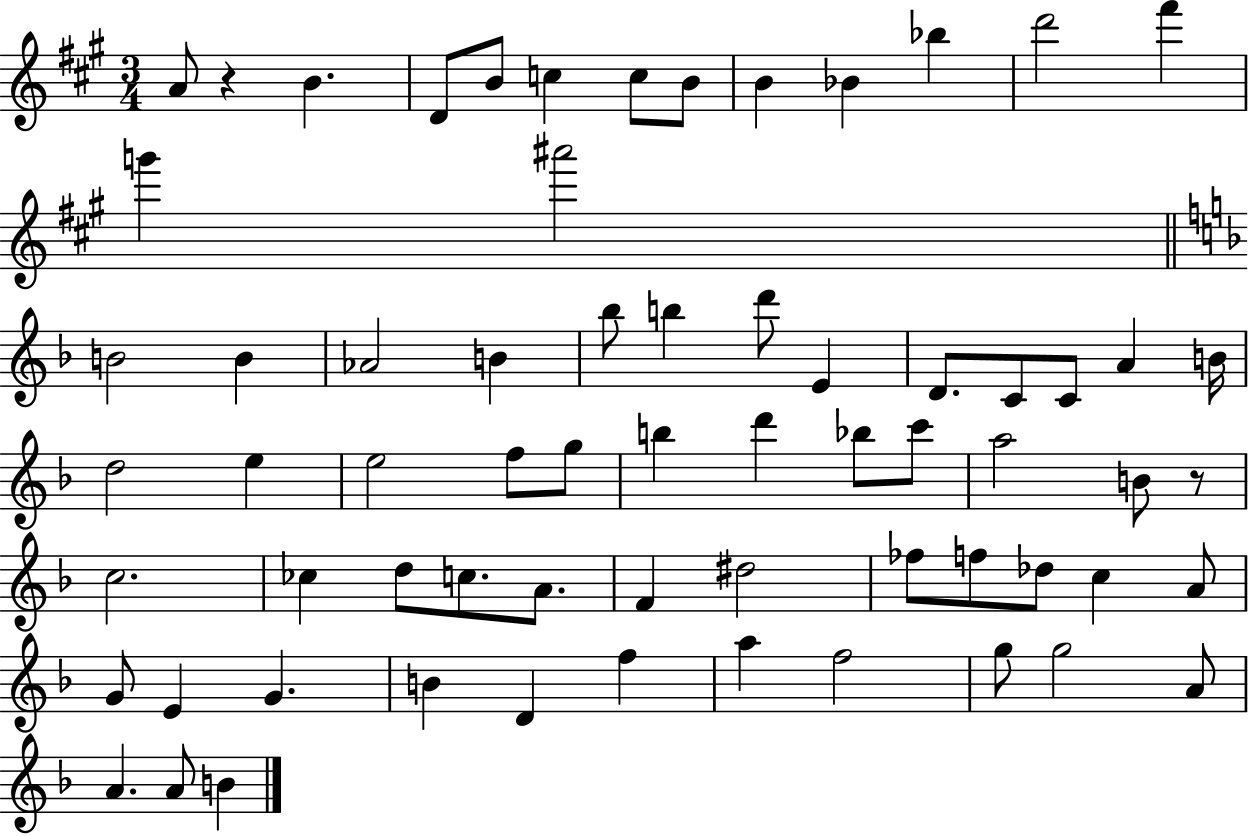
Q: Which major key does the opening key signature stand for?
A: A major